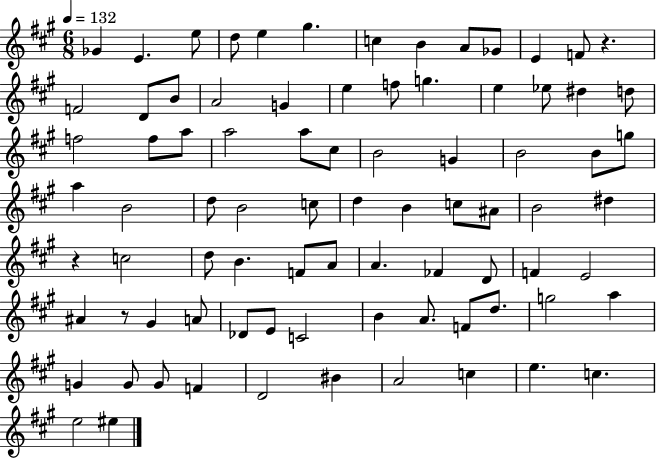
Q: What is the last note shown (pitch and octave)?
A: E#5